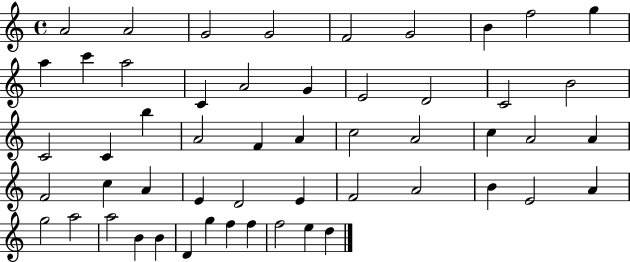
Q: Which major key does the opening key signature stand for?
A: C major